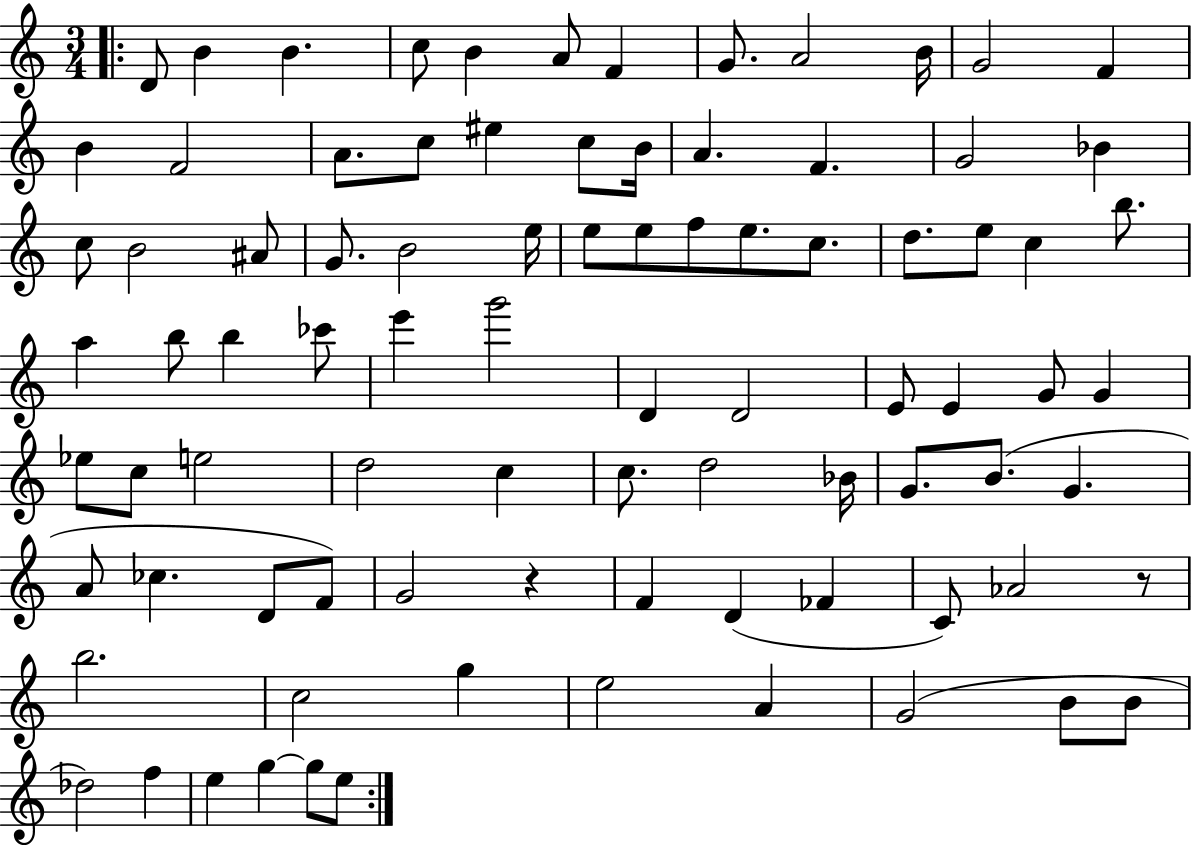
{
  \clef treble
  \numericTimeSignature
  \time 3/4
  \key c \major
  \repeat volta 2 { \bar ".|:" d'8 b'4 b'4. | c''8 b'4 a'8 f'4 | g'8. a'2 b'16 | g'2 f'4 | \break b'4 f'2 | a'8. c''8 eis''4 c''8 b'16 | a'4. f'4. | g'2 bes'4 | \break c''8 b'2 ais'8 | g'8. b'2 e''16 | e''8 e''8 f''8 e''8. c''8. | d''8. e''8 c''4 b''8. | \break a''4 b''8 b''4 ces'''8 | e'''4 g'''2 | d'4 d'2 | e'8 e'4 g'8 g'4 | \break ees''8 c''8 e''2 | d''2 c''4 | c''8. d''2 bes'16 | g'8. b'8.( g'4. | \break a'8 ces''4. d'8 f'8) | g'2 r4 | f'4 d'4( fes'4 | c'8) aes'2 r8 | \break b''2. | c''2 g''4 | e''2 a'4 | g'2( b'8 b'8 | \break des''2) f''4 | e''4 g''4~ g''8 e''8 | }
}